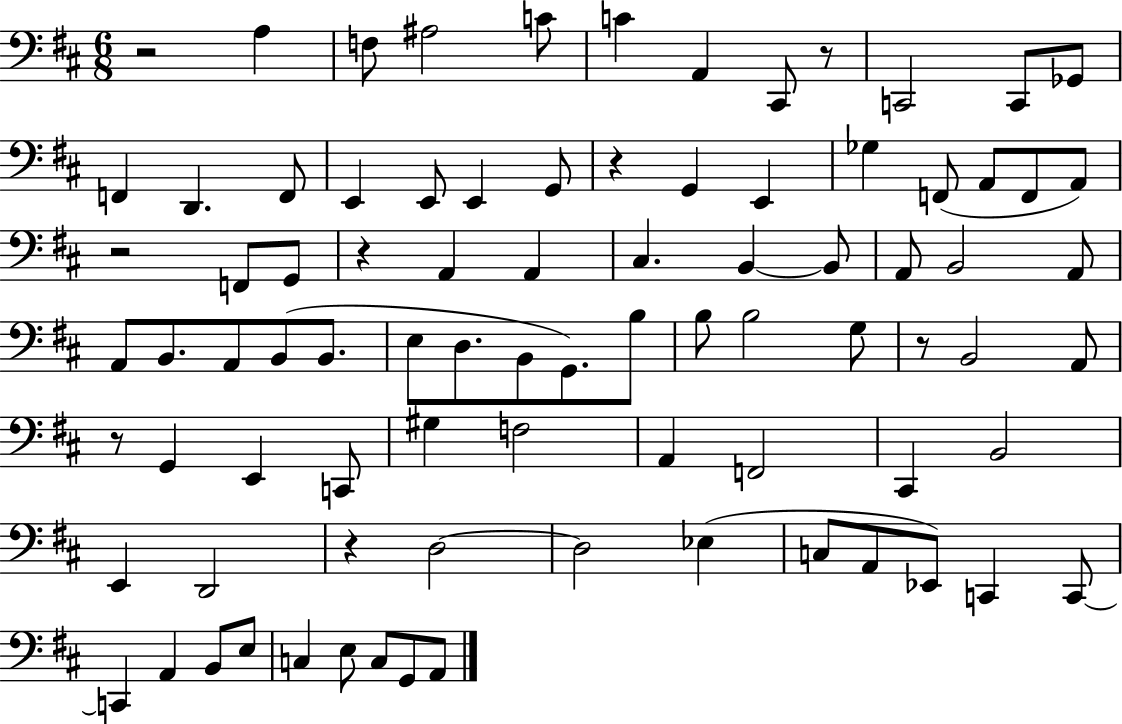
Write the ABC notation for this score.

X:1
T:
M:6/8
L:1/8
K:D clef=bass
z4 A,2 | =F, ^A,4 =C | =C2 A,,2 ^C,, z | =C,,4 =C,, _G,, |
=F,,2 D,,3 =F,, | E,,2 E,, E,,2 G,, | z2 G,,2 E,,2 | _G,2 (=F,, A,, =F,, A,,) |
z4 =F,, G,, | z2 A,,2 A,,2 | C,3 B,,2- B,, | A,, B,,4 A,, |
A,, B,,3/2 A,, (B,, B,,3/2 | E, D,3/2 B,, G,,3/2) B, | B, B,4 G, | z B,,4 A,, |
z G,,2 E,,2 =C,, | ^G,2 =F,4 | A,,2 =F,,4 | C,,2 B,,4 |
E,,2 D,,4 | z2 D,4- | D,4 (_E,2 | =C, A,, _E,,) =C,,2 =C,,- |
=C,,2 A,,2 B,, E, | =C,2 E, =C, G,, A,, |]